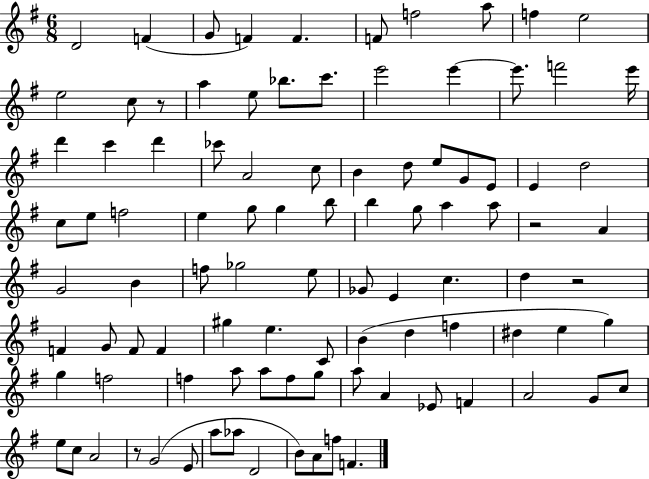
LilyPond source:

{
  \clef treble
  \numericTimeSignature
  \time 6/8
  \key g \major
  d'2 f'4( | g'8 f'4) f'4. | f'8 f''2 a''8 | f''4 e''2 | \break e''2 c''8 r8 | a''4 e''8 bes''8. c'''8. | e'''2 e'''4~ | e'''8. f'''2 e'''16 | \break d'''4 c'''4 d'''4 | ces'''8 a'2 c''8 | b'4 d''8 e''8 g'8 e'8 | e'4 d''2 | \break c''8 e''8 f''2 | e''4 g''8 g''4 b''8 | b''4 g''8 a''4 a''8 | r2 a'4 | \break g'2 b'4 | f''8 ges''2 e''8 | ges'8 e'4 c''4. | d''4 r2 | \break f'4 g'8 f'8 f'4 | gis''4 e''4. c'8 | b'4( d''4 f''4 | dis''4 e''4 g''4) | \break g''4 f''2 | f''4 a''8 a''8 f''8 g''8 | a''8 a'4 ees'8 f'4 | a'2 g'8 c''8 | \break e''8 c''8 a'2 | r8 g'2( e'8 | a''8 aes''8 d'2 | b'8) a'8 f''8 f'4. | \break \bar "|."
}